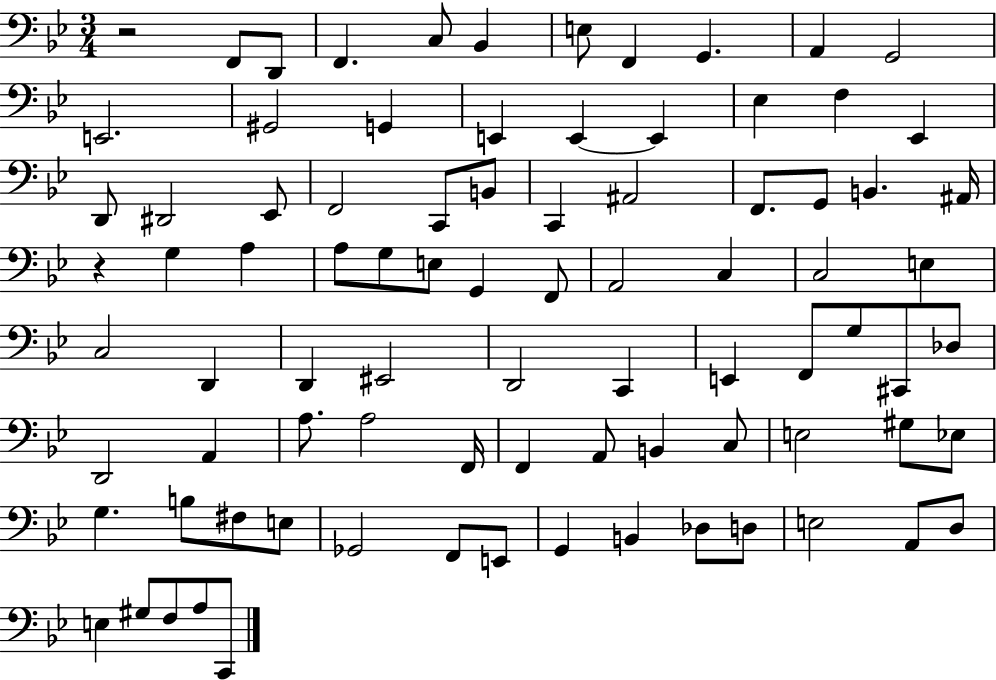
{
  \clef bass
  \numericTimeSignature
  \time 3/4
  \key bes \major
  r2 f,8 d,8 | f,4. c8 bes,4 | e8 f,4 g,4. | a,4 g,2 | \break e,2. | gis,2 g,4 | e,4 e,4~ e,4 | ees4 f4 ees,4 | \break d,8 dis,2 ees,8 | f,2 c,8 b,8 | c,4 ais,2 | f,8. g,8 b,4. ais,16 | \break r4 g4 a4 | a8 g8 e8 g,4 f,8 | a,2 c4 | c2 e4 | \break c2 d,4 | d,4 eis,2 | d,2 c,4 | e,4 f,8 g8 cis,8 des8 | \break d,2 a,4 | a8. a2 f,16 | f,4 a,8 b,4 c8 | e2 gis8 ees8 | \break g4. b8 fis8 e8 | ges,2 f,8 e,8 | g,4 b,4 des8 d8 | e2 a,8 d8 | \break e4 gis8 f8 a8 c,8 | \bar "|."
}